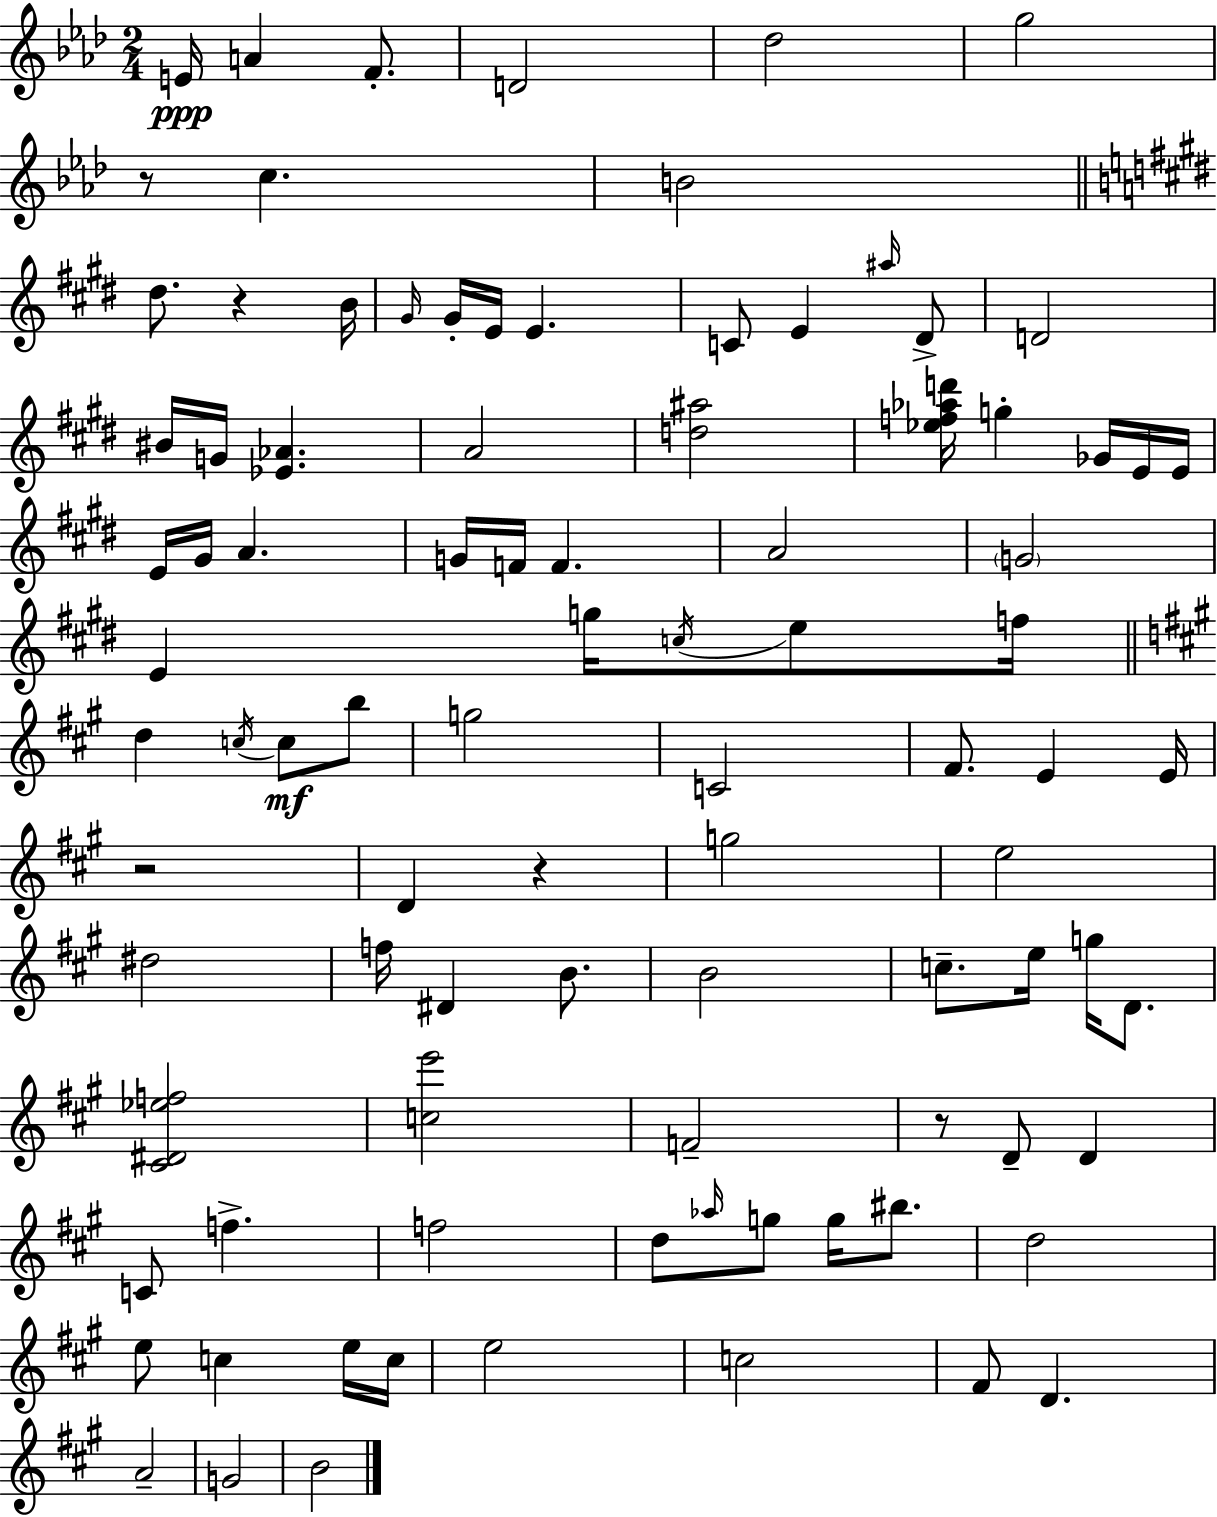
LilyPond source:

{
  \clef treble
  \numericTimeSignature
  \time 2/4
  \key aes \major
  e'16\ppp a'4 f'8.-. | d'2 | des''2 | g''2 | \break r8 c''4. | b'2 | \bar "||" \break \key e \major dis''8. r4 b'16 | \grace { gis'16 } gis'16-. e'16 e'4. | c'8 e'4 \grace { ais''16 } dis'8-> | d'2 | \break bis'16 g'16 <ees' aes'>4. | a'2 | <d'' ais''>2 | <ees'' f'' aes'' d'''>16 g''4-. ges'16 e'16 e'16 | \break e'16 gis'16 a'4. | g'16 f'16 f'4. | a'2 | \parenthesize g'2 | \break e'4 g''16 \acciaccatura { c''16 } e''8 f''16 | \bar "||" \break \key a \major d''4 \acciaccatura { c''16 } c''8\mf b''8 | g''2 | c'2 | fis'8. e'4 e'16 | \break r2 | d'4 r4 | g''2 | e''2 | \break dis''2 | f''16 dis'4 b'8. | b'2 | c''8.-- e''16 g''16 d'8. | \break <cis' dis' ees'' f''>2 | <c'' e'''>2 | f'2-- | r8 d'8-- d'4 | \break c'8 f''4.-> | f''2 | d''8 \grace { aes''16 } g''8 g''16 bis''8. | d''2 | \break e''8 c''4 e''16 c''16 | e''2 | c''2 | fis'8 d'4. | \break a'2-- | g'2 | b'2 | \bar "|."
}